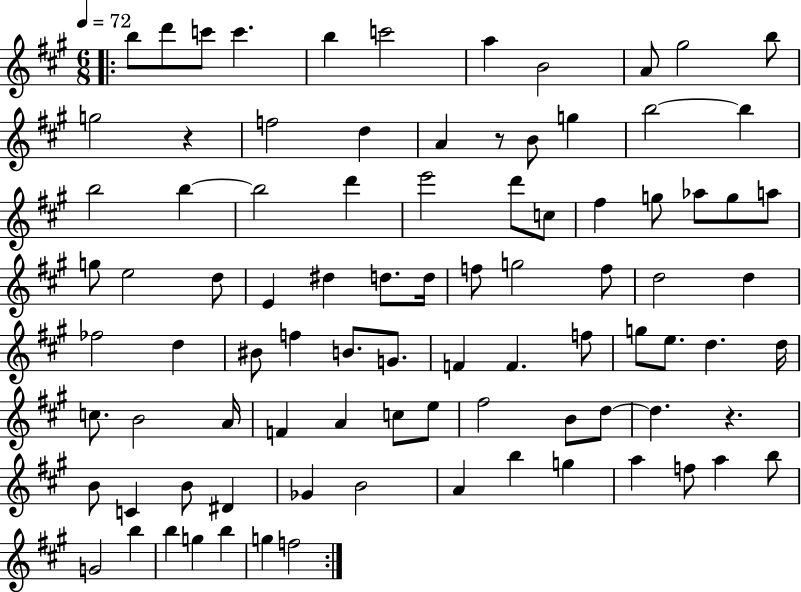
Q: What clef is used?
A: treble